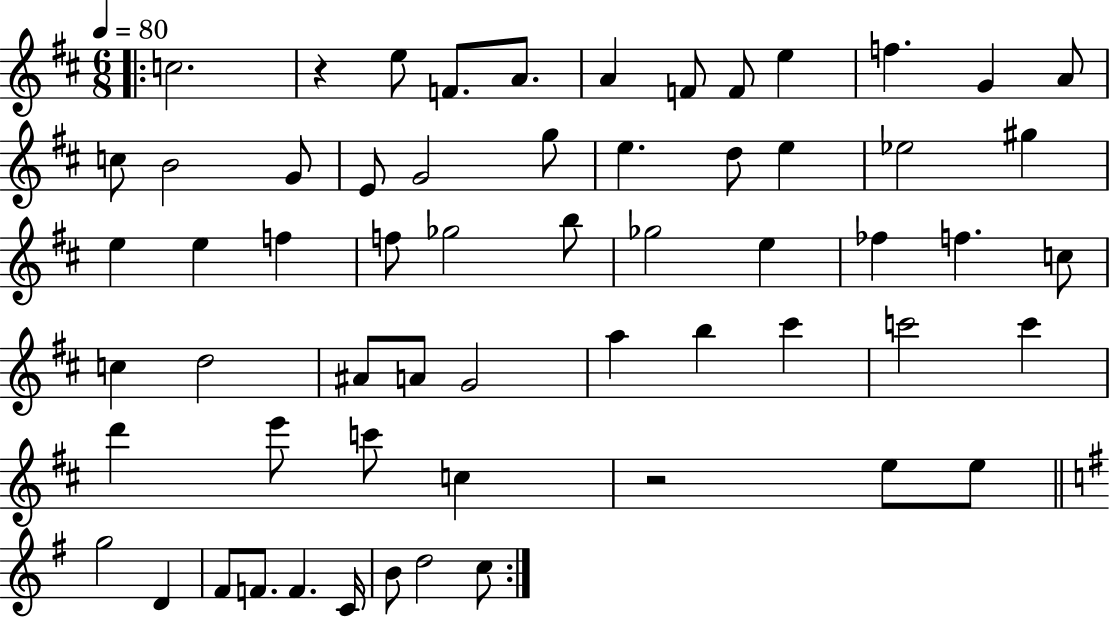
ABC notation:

X:1
T:
M:6/8
L:1/8
Q:1/4=80
K:D
|: =c6 | z2 e =F3/2 A3/2 | A2 =F =F e2 | =f3 G2 A |
=c B4 G | E G4 g | e3 d e2 | _e4 ^g2 |
e2 e2 =f2 | =f _g4 b | _g4 e2 | _f2 =f3 =c |
=c2 d4 | ^A =A G4 | a2 b2 c'2 | =c'4 =c'2 |
d'2 e' =c' =c2 | z4 e e ||
K:Em
g4 D2 | F =F3/2 =F3 C/2 | B d4 c :|